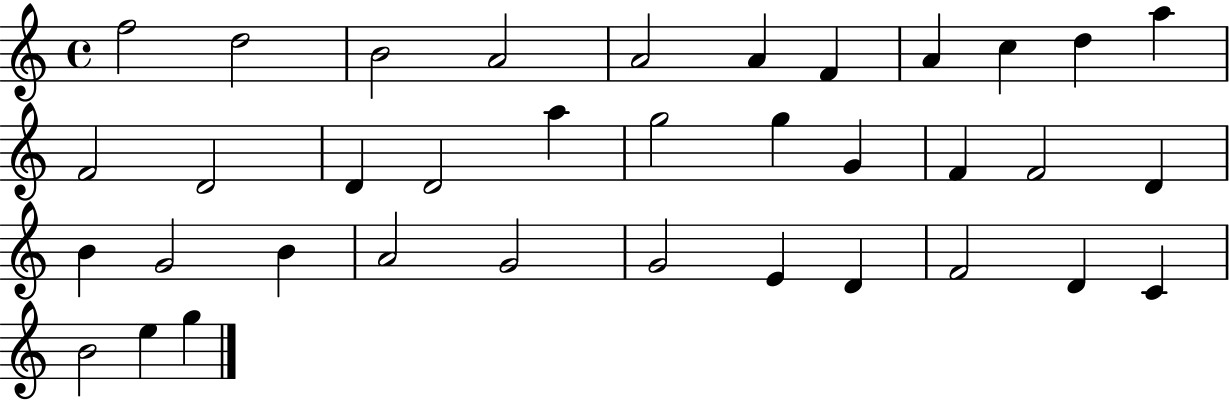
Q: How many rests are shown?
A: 0